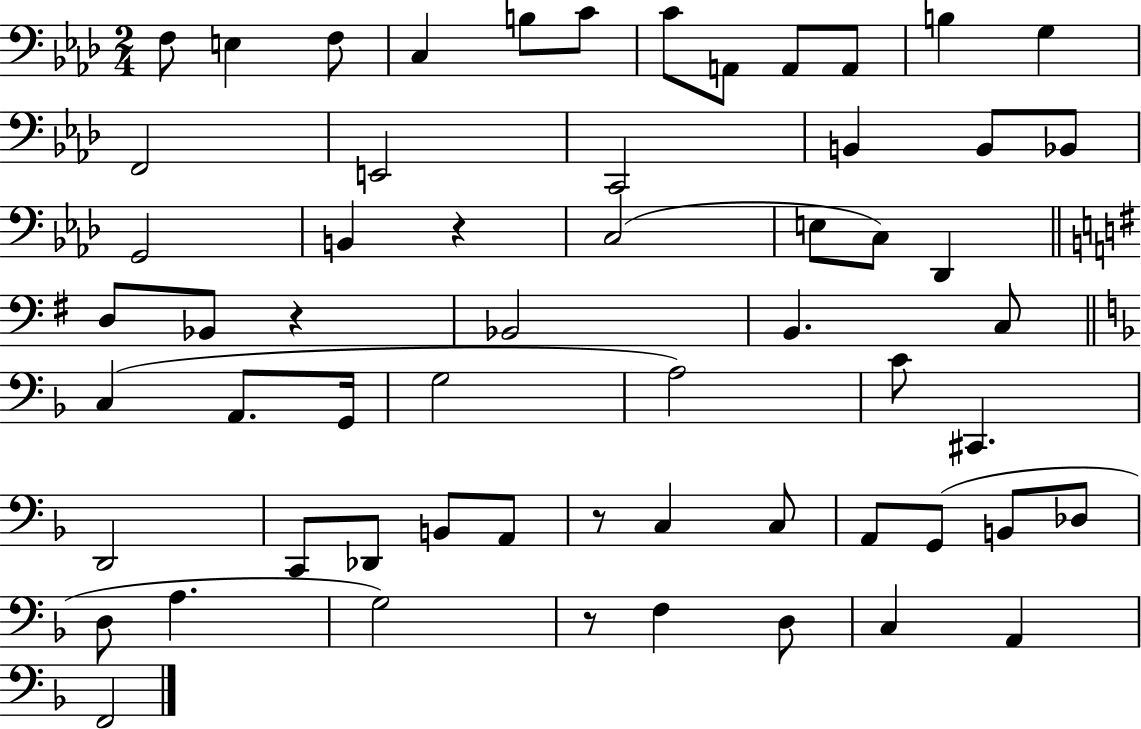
{
  \clef bass
  \numericTimeSignature
  \time 2/4
  \key aes \major
  f8 e4 f8 | c4 b8 c'8 | c'8 a,8 a,8 a,8 | b4 g4 | \break f,2 | e,2 | c,2 | b,4 b,8 bes,8 | \break g,2 | b,4 r4 | c2( | e8 c8) des,4 | \break \bar "||" \break \key g \major d8 bes,8 r4 | bes,2 | b,4. c8 | \bar "||" \break \key d \minor c4( a,8. g,16 | g2 | a2) | c'8 cis,4. | \break d,2 | c,8 des,8 b,8 a,8 | r8 c4 c8 | a,8 g,8( b,8 des8 | \break d8 a4. | g2) | r8 f4 d8 | c4 a,4 | \break f,2 | \bar "|."
}